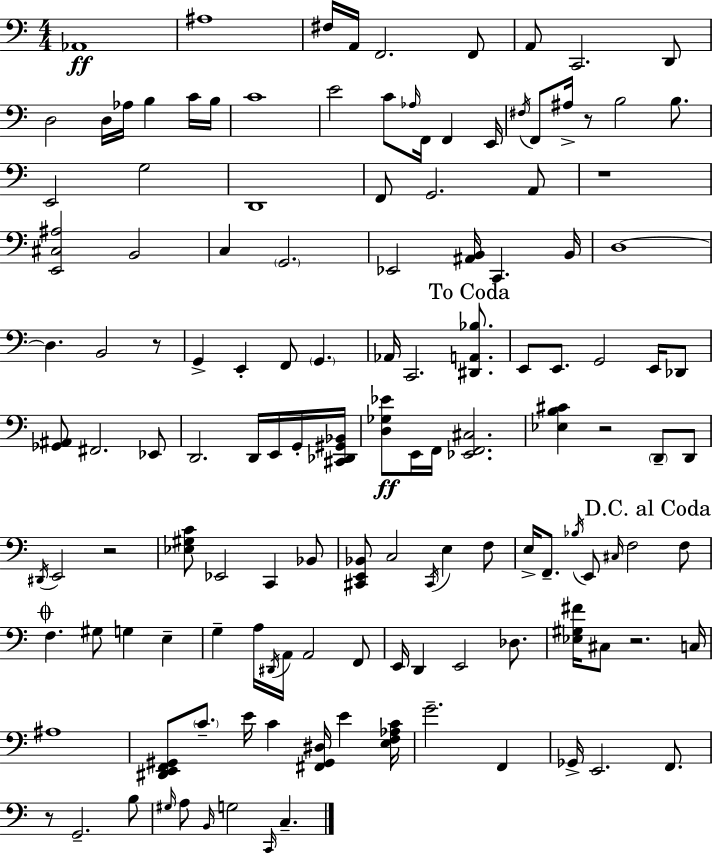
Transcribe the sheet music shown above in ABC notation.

X:1
T:
M:4/4
L:1/8
K:C clef=bass
!ff!_A,,8 | ^A,8 | ^F,/2 A,,/2 =F,,6 =F,, | A,, C,,6 D,, |
D,4 D,/2 _A,/2 B,2 C/2 B,/2 | C8 | E4 C {_A,/2} F,,/2 F,,2 E,,/2 | {/^F,/2} =F,, !accent!^A,/2 z B,4 B,3/2 |
E,,4 G,4 | D,,8 | F,, G,,6 A,, | z8 |
[E,,^C,^A,]4 B,,4 | C,2 G,,6 | _E,,4 [^A,,B,,]/2 C,,3 B,,/2 | D,8- |
D,3 B,,4 z | !accent!G,,2 .E,,2 F,, G,,3 | _A,,/2 C,,6 [^D,,=A,,_B,]3/2 "^To Coda"| E,, E,,3/2 G,,4 E,,/2 _D,, |
[_G,,^A,,] ^F,,6 _E,, | D,,6 D,,/2 E,,/2 .G,,/2 [^C,,_D,,^G,,_B,,]/2 | !ff![D,_G,_E] =E,,/2 F,,/2 [_E,,F,,^C,]6 | [_E,B,^C]2 z4 !tenuto!D,, D,, |
{/^D,,/2} E,,4 z4 | [_E,^G,C] _E,,4 C,,2 _B,, | [^C,,E,,_B,,] =C,4 {/^C,,/2} E,2 F, | !accent!E,/2 !tenuto!F,,3/2 {/_B,/2} E,, {^C,/2} F,4 F, "^D.C. al Coda"|
!coda!F,3 ^G, =G,2 !tenuto!E,2 | !tenuto!G,2 A,/2 {/^D,,/2} A,,/2 A,,4 F,, | E,,/2 D,,2 E,,4 _D,3/2 | [_E,^G,^F]/2 ^C, z6 =C,/2 |
^A,8 | [^D,,E,,F,,^G,,] !tenuto!C3/2 E/2 C2 [^F,,^G,,^D,]/2 E2 [E,=F,_A,C]/2 | !tenuto!G6 F,,2 | !accent!_G,,/2 E,,6 F,,3/2 |
z !tenuto!G,,6 B, | {^G,/2} A, {B,,/2} =G,4 {C,,/2} !tenuto!C,3 |]